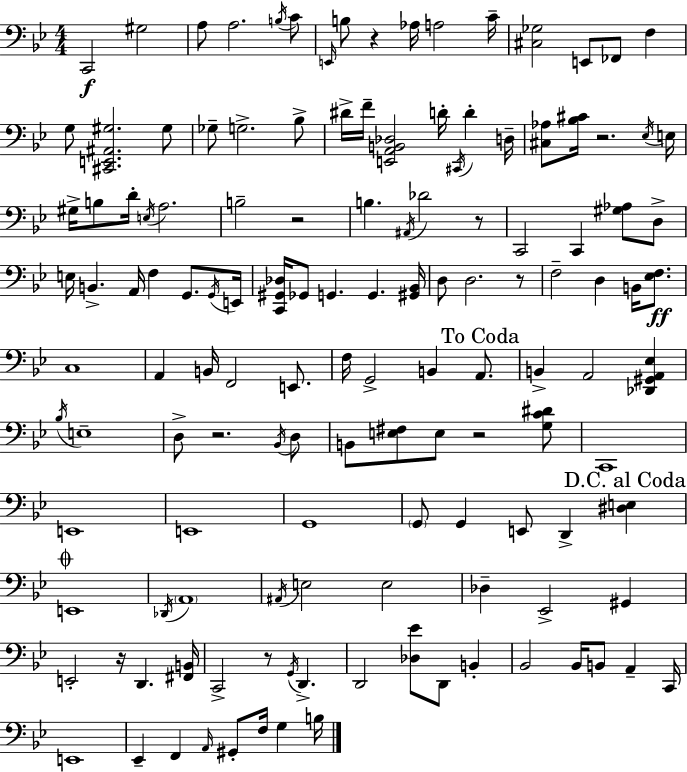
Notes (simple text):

C2/h G#3/h A3/e A3/h. {B3/s} C4/e {E2/s} B3/e R/q Ab3/s A3/h C4/s [C#3,Gb3]/h E2/e Fb2/e F3/q G3/e [C#2,E2,A#2,G#3]/h. G#3/e Gb3/e G3/h. Bb3/e D#4/s F4/s [E2,A2,B2,Db3]/h D4/s {C#2/s} D4/q D3/s [C#3,Ab3]/e [Bb3,C#4]/s R/h. {Eb3/s} E3/s G#3/s B3/e D4/s {E3/s} A3/h. B3/h R/h B3/q. {A#2/s} Db4/h R/e C2/h C2/q [G#3,Ab3]/e D3/e E3/s B2/q. A2/s F3/q G2/e. {G2/s} E2/s [C2,G#2,Db3]/s Gb2/e G2/q. G2/q. [G#2,Bb2]/s D3/e D3/h. R/e F3/h D3/q B2/s [Eb3,F3]/e. C3/w A2/q B2/s F2/h E2/e. F3/s G2/h B2/q A2/e. B2/q A2/h [Db2,G#2,A2,Eb3]/q {Bb3/s} E3/w D3/e R/h. {Bb2/s} D3/e B2/e [E3,F#3]/e E3/e R/h [G3,C4,D#4]/e C2/w E2/w E2/w G2/w G2/e G2/q E2/e D2/q [D#3,E3]/q E2/w {Db2/s} A2/w {A#2/s} E3/h E3/h Db3/q Eb2/h G#2/q E2/h R/s D2/q. [F#2,B2]/s C2/h R/e {G2/s} D2/q. D2/h [Db3,Eb4]/e D2/e B2/q Bb2/h Bb2/s B2/e A2/q C2/s E2/w Eb2/q F2/q {A2/s} G#2/e F3/s G3/q B3/s